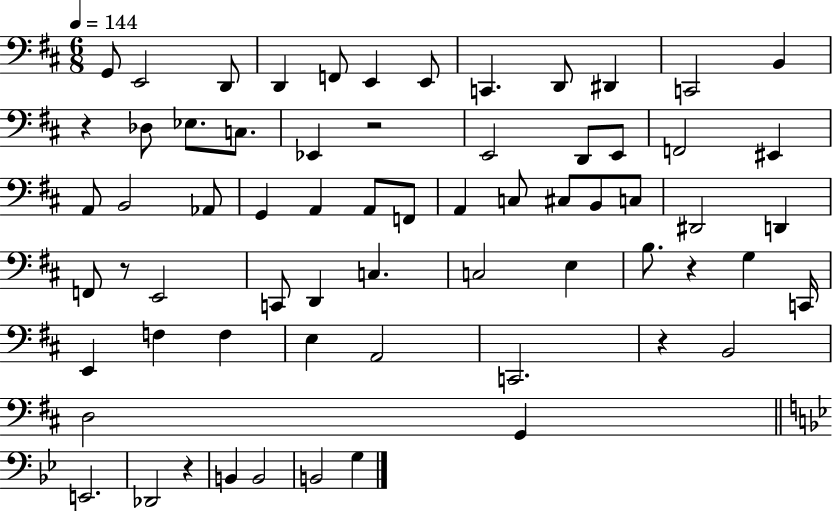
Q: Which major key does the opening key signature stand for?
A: D major